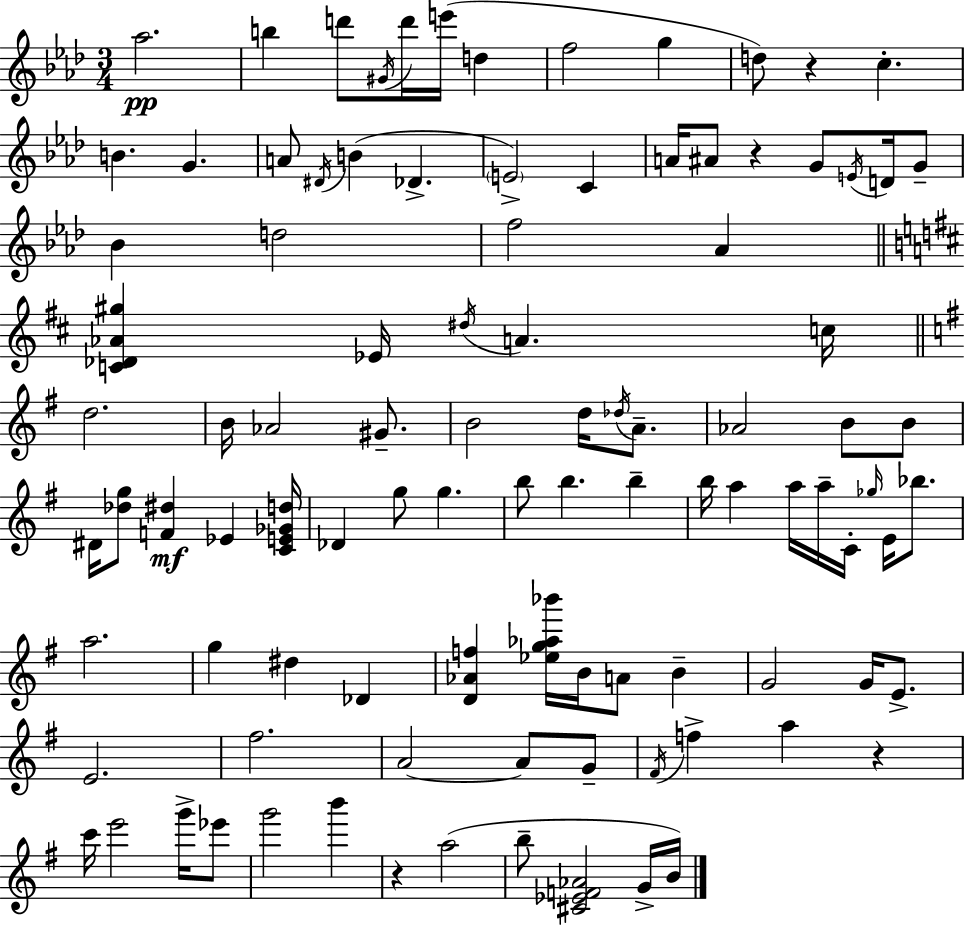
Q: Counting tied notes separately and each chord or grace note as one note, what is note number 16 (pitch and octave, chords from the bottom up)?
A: B4